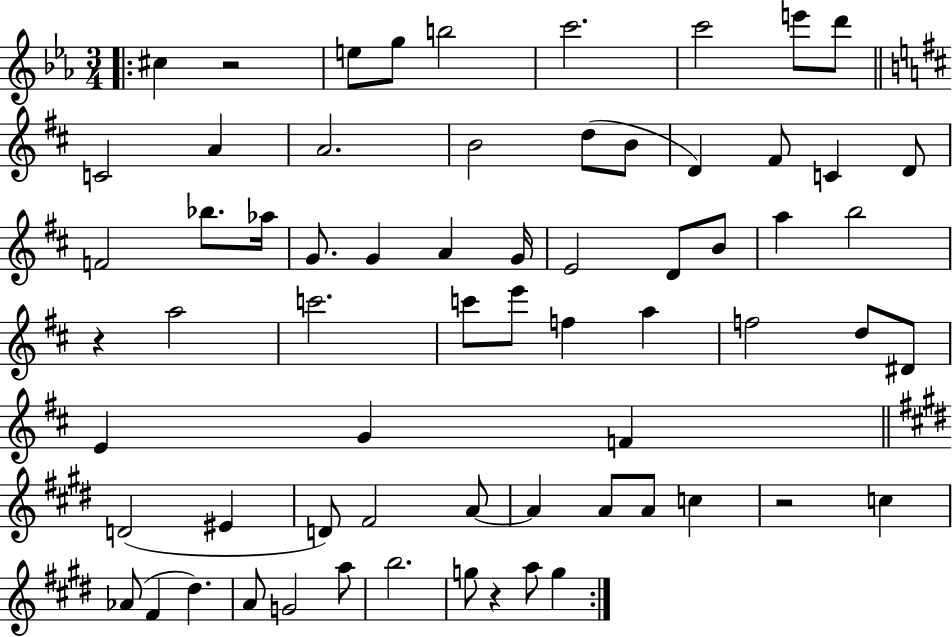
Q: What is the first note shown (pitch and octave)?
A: C#5